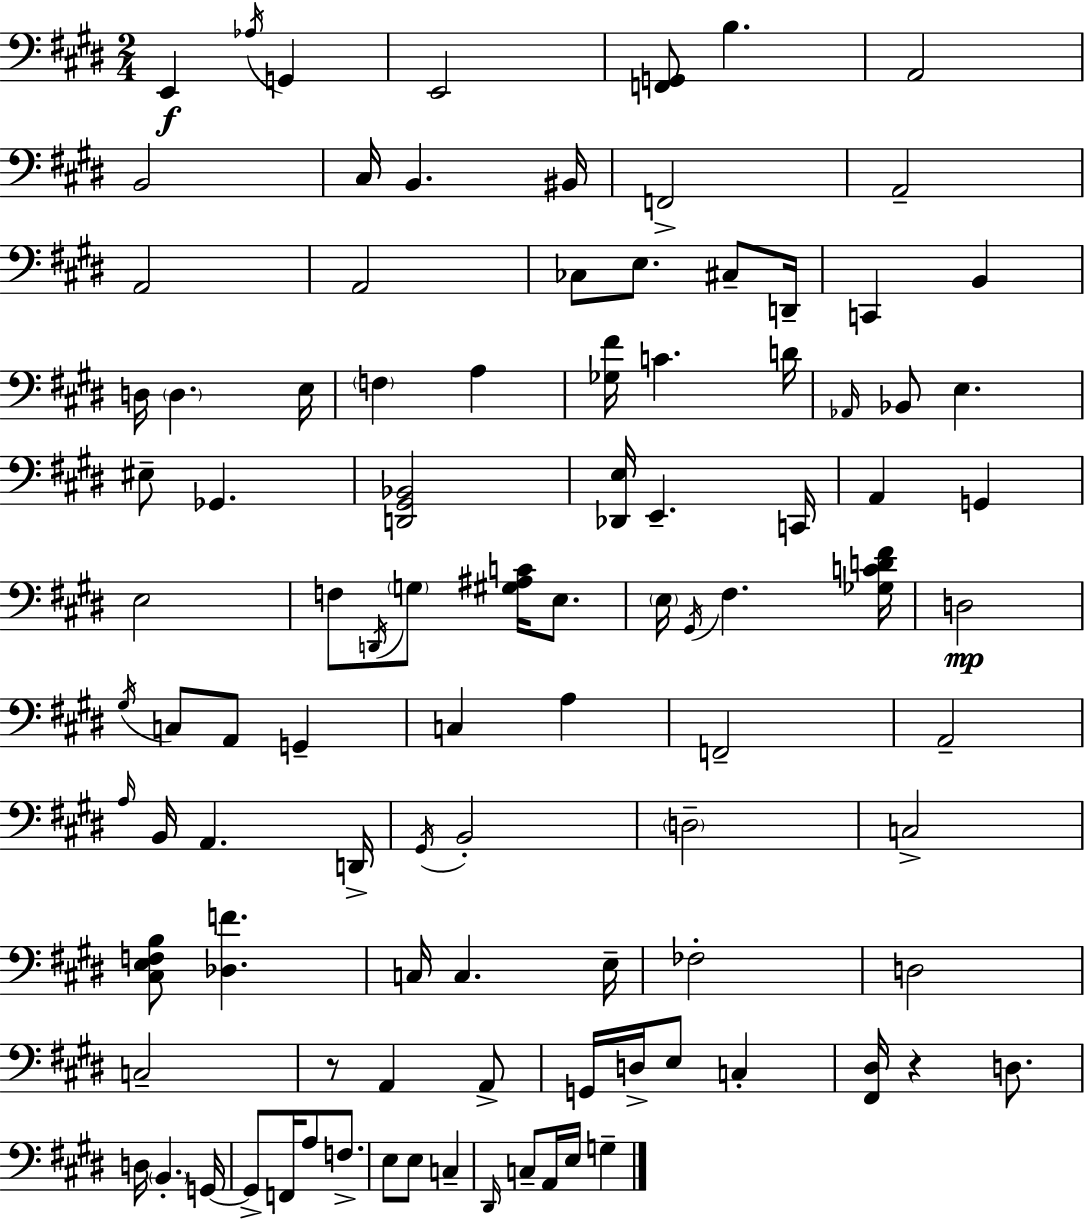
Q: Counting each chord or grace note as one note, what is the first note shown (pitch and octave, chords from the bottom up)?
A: E2